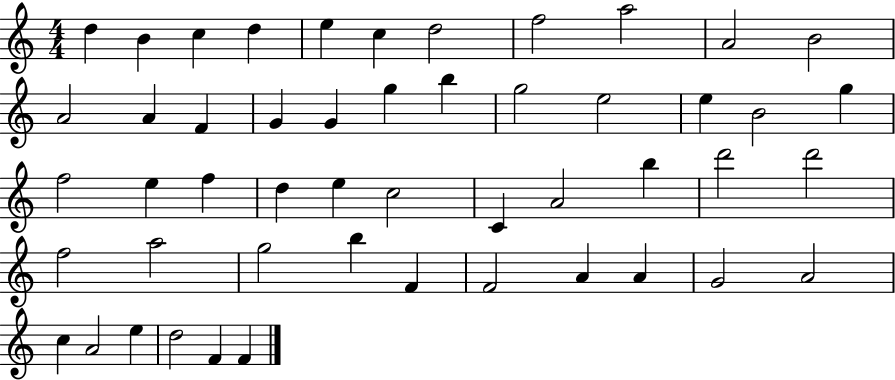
{
  \clef treble
  \numericTimeSignature
  \time 4/4
  \key c \major
  d''4 b'4 c''4 d''4 | e''4 c''4 d''2 | f''2 a''2 | a'2 b'2 | \break a'2 a'4 f'4 | g'4 g'4 g''4 b''4 | g''2 e''2 | e''4 b'2 g''4 | \break f''2 e''4 f''4 | d''4 e''4 c''2 | c'4 a'2 b''4 | d'''2 d'''2 | \break f''2 a''2 | g''2 b''4 f'4 | f'2 a'4 a'4 | g'2 a'2 | \break c''4 a'2 e''4 | d''2 f'4 f'4 | \bar "|."
}